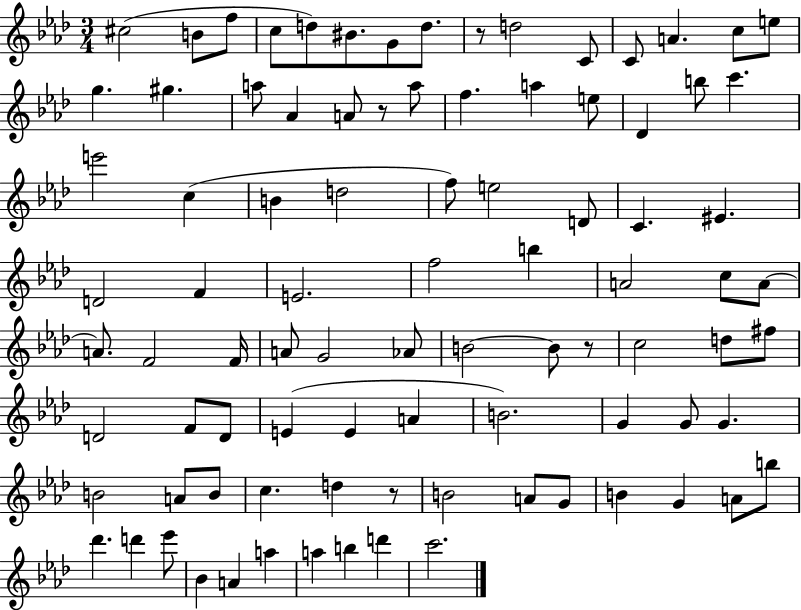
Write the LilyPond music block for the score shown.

{
  \clef treble
  \numericTimeSignature
  \time 3/4
  \key aes \major
  cis''2( b'8 f''8 | c''8 d''8) bis'8. g'8 d''8. | r8 d''2 c'8 | c'8 a'4. c''8 e''8 | \break g''4. gis''4. | a''8 aes'4 a'8 r8 a''8 | f''4. a''4 e''8 | des'4 b''8 c'''4. | \break e'''2 c''4( | b'4 d''2 | f''8) e''2 d'8 | c'4. eis'4. | \break d'2 f'4 | e'2. | f''2 b''4 | a'2 c''8 a'8~ | \break a'8. f'2 f'16 | a'8 g'2 aes'8 | b'2~ b'8 r8 | c''2 d''8 fis''8 | \break d'2 f'8 d'8 | e'4( e'4 a'4 | b'2.) | g'4 g'8 g'4. | \break b'2 a'8 b'8 | c''4. d''4 r8 | b'2 a'8 g'8 | b'4 g'4 a'8 b''8 | \break des'''4. d'''4 ees'''8 | bes'4 a'4 a''4 | a''4 b''4 d'''4 | c'''2. | \break \bar "|."
}